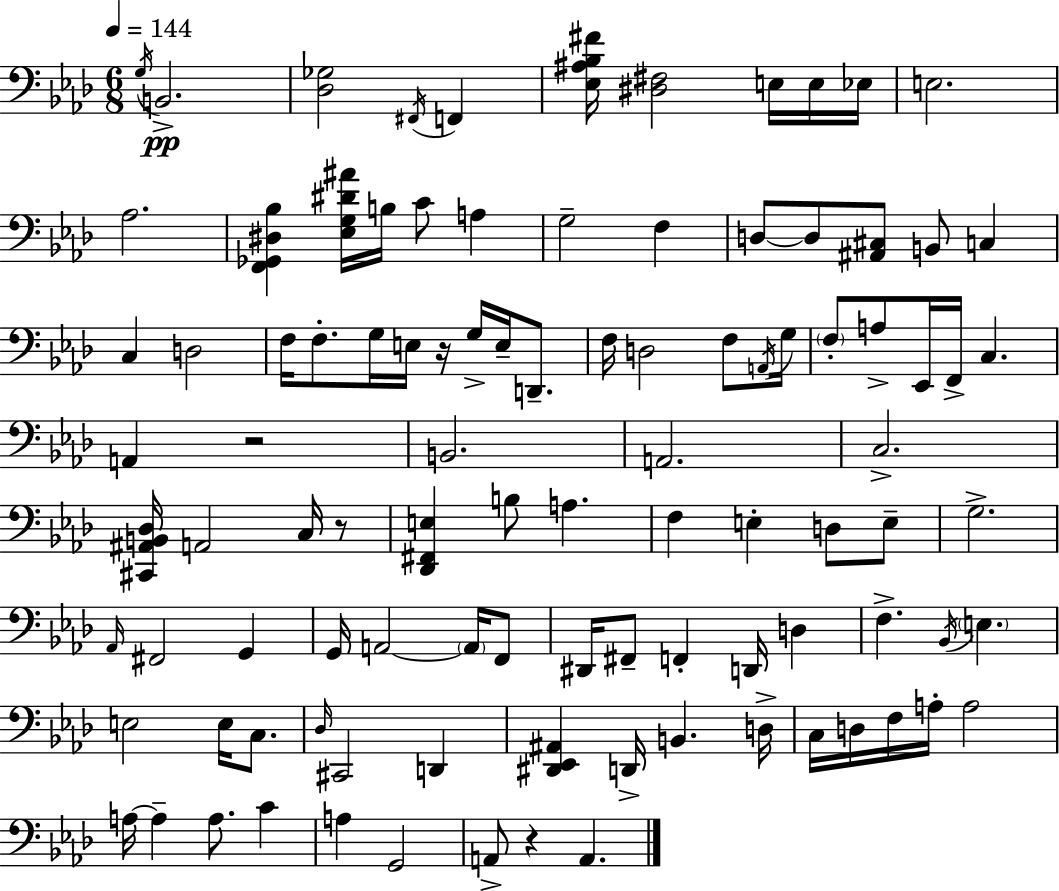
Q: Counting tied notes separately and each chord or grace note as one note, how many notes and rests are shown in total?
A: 100